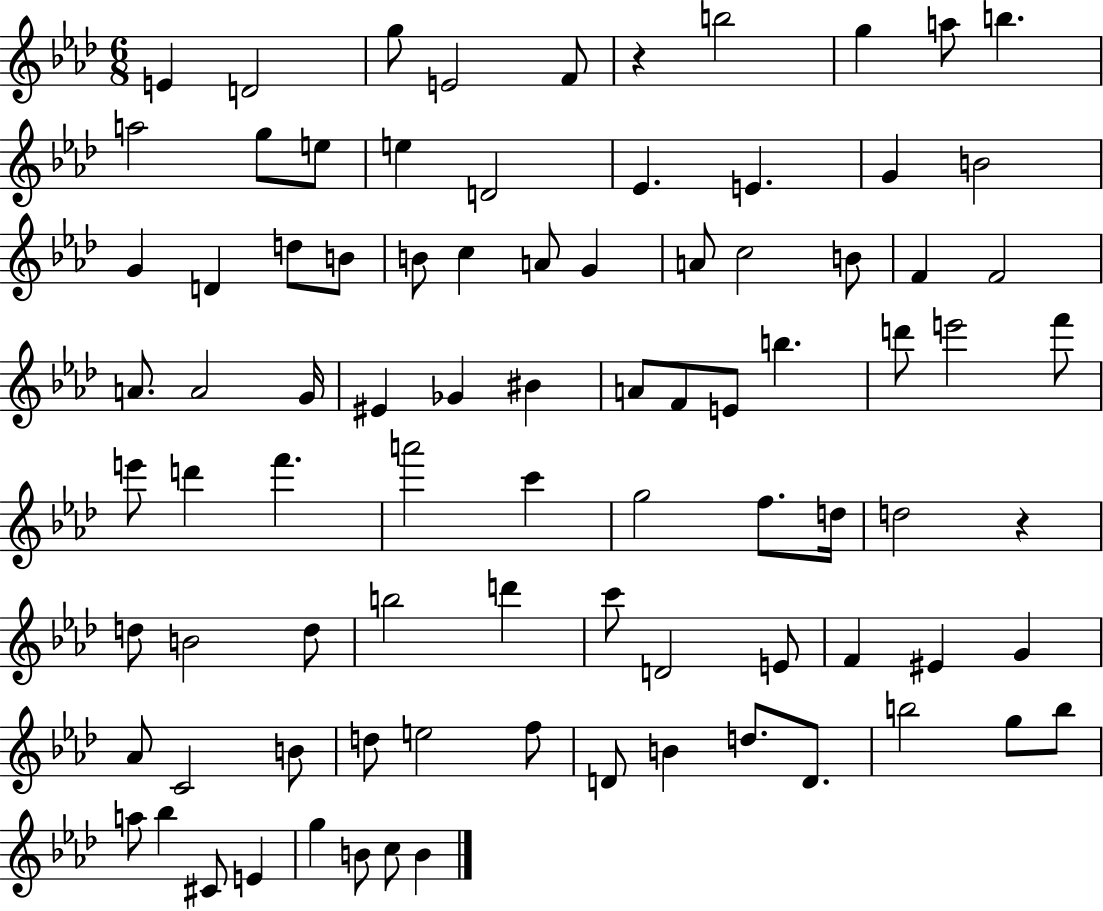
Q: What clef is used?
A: treble